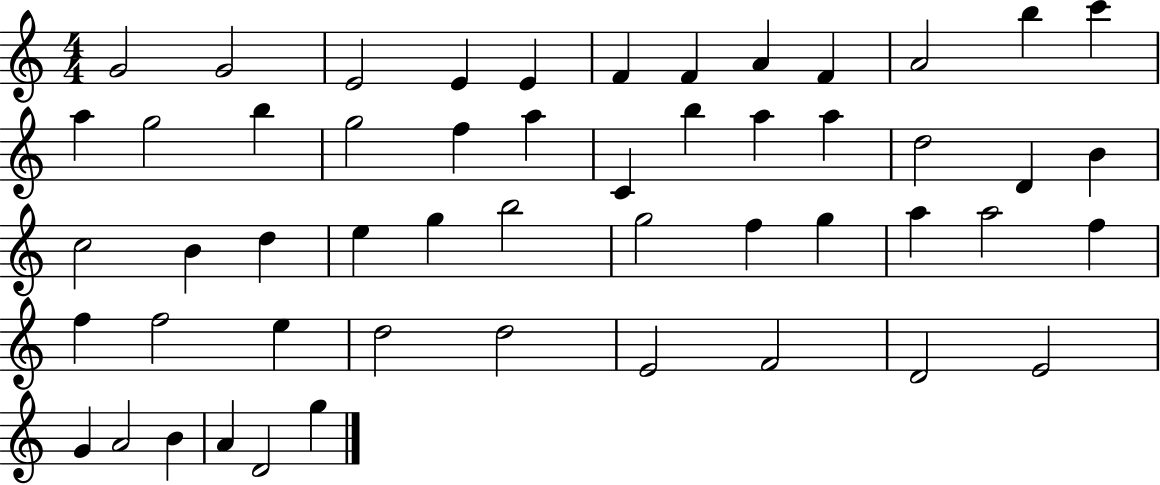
{
  \clef treble
  \numericTimeSignature
  \time 4/4
  \key c \major
  g'2 g'2 | e'2 e'4 e'4 | f'4 f'4 a'4 f'4 | a'2 b''4 c'''4 | \break a''4 g''2 b''4 | g''2 f''4 a''4 | c'4 b''4 a''4 a''4 | d''2 d'4 b'4 | \break c''2 b'4 d''4 | e''4 g''4 b''2 | g''2 f''4 g''4 | a''4 a''2 f''4 | \break f''4 f''2 e''4 | d''2 d''2 | e'2 f'2 | d'2 e'2 | \break g'4 a'2 b'4 | a'4 d'2 g''4 | \bar "|."
}